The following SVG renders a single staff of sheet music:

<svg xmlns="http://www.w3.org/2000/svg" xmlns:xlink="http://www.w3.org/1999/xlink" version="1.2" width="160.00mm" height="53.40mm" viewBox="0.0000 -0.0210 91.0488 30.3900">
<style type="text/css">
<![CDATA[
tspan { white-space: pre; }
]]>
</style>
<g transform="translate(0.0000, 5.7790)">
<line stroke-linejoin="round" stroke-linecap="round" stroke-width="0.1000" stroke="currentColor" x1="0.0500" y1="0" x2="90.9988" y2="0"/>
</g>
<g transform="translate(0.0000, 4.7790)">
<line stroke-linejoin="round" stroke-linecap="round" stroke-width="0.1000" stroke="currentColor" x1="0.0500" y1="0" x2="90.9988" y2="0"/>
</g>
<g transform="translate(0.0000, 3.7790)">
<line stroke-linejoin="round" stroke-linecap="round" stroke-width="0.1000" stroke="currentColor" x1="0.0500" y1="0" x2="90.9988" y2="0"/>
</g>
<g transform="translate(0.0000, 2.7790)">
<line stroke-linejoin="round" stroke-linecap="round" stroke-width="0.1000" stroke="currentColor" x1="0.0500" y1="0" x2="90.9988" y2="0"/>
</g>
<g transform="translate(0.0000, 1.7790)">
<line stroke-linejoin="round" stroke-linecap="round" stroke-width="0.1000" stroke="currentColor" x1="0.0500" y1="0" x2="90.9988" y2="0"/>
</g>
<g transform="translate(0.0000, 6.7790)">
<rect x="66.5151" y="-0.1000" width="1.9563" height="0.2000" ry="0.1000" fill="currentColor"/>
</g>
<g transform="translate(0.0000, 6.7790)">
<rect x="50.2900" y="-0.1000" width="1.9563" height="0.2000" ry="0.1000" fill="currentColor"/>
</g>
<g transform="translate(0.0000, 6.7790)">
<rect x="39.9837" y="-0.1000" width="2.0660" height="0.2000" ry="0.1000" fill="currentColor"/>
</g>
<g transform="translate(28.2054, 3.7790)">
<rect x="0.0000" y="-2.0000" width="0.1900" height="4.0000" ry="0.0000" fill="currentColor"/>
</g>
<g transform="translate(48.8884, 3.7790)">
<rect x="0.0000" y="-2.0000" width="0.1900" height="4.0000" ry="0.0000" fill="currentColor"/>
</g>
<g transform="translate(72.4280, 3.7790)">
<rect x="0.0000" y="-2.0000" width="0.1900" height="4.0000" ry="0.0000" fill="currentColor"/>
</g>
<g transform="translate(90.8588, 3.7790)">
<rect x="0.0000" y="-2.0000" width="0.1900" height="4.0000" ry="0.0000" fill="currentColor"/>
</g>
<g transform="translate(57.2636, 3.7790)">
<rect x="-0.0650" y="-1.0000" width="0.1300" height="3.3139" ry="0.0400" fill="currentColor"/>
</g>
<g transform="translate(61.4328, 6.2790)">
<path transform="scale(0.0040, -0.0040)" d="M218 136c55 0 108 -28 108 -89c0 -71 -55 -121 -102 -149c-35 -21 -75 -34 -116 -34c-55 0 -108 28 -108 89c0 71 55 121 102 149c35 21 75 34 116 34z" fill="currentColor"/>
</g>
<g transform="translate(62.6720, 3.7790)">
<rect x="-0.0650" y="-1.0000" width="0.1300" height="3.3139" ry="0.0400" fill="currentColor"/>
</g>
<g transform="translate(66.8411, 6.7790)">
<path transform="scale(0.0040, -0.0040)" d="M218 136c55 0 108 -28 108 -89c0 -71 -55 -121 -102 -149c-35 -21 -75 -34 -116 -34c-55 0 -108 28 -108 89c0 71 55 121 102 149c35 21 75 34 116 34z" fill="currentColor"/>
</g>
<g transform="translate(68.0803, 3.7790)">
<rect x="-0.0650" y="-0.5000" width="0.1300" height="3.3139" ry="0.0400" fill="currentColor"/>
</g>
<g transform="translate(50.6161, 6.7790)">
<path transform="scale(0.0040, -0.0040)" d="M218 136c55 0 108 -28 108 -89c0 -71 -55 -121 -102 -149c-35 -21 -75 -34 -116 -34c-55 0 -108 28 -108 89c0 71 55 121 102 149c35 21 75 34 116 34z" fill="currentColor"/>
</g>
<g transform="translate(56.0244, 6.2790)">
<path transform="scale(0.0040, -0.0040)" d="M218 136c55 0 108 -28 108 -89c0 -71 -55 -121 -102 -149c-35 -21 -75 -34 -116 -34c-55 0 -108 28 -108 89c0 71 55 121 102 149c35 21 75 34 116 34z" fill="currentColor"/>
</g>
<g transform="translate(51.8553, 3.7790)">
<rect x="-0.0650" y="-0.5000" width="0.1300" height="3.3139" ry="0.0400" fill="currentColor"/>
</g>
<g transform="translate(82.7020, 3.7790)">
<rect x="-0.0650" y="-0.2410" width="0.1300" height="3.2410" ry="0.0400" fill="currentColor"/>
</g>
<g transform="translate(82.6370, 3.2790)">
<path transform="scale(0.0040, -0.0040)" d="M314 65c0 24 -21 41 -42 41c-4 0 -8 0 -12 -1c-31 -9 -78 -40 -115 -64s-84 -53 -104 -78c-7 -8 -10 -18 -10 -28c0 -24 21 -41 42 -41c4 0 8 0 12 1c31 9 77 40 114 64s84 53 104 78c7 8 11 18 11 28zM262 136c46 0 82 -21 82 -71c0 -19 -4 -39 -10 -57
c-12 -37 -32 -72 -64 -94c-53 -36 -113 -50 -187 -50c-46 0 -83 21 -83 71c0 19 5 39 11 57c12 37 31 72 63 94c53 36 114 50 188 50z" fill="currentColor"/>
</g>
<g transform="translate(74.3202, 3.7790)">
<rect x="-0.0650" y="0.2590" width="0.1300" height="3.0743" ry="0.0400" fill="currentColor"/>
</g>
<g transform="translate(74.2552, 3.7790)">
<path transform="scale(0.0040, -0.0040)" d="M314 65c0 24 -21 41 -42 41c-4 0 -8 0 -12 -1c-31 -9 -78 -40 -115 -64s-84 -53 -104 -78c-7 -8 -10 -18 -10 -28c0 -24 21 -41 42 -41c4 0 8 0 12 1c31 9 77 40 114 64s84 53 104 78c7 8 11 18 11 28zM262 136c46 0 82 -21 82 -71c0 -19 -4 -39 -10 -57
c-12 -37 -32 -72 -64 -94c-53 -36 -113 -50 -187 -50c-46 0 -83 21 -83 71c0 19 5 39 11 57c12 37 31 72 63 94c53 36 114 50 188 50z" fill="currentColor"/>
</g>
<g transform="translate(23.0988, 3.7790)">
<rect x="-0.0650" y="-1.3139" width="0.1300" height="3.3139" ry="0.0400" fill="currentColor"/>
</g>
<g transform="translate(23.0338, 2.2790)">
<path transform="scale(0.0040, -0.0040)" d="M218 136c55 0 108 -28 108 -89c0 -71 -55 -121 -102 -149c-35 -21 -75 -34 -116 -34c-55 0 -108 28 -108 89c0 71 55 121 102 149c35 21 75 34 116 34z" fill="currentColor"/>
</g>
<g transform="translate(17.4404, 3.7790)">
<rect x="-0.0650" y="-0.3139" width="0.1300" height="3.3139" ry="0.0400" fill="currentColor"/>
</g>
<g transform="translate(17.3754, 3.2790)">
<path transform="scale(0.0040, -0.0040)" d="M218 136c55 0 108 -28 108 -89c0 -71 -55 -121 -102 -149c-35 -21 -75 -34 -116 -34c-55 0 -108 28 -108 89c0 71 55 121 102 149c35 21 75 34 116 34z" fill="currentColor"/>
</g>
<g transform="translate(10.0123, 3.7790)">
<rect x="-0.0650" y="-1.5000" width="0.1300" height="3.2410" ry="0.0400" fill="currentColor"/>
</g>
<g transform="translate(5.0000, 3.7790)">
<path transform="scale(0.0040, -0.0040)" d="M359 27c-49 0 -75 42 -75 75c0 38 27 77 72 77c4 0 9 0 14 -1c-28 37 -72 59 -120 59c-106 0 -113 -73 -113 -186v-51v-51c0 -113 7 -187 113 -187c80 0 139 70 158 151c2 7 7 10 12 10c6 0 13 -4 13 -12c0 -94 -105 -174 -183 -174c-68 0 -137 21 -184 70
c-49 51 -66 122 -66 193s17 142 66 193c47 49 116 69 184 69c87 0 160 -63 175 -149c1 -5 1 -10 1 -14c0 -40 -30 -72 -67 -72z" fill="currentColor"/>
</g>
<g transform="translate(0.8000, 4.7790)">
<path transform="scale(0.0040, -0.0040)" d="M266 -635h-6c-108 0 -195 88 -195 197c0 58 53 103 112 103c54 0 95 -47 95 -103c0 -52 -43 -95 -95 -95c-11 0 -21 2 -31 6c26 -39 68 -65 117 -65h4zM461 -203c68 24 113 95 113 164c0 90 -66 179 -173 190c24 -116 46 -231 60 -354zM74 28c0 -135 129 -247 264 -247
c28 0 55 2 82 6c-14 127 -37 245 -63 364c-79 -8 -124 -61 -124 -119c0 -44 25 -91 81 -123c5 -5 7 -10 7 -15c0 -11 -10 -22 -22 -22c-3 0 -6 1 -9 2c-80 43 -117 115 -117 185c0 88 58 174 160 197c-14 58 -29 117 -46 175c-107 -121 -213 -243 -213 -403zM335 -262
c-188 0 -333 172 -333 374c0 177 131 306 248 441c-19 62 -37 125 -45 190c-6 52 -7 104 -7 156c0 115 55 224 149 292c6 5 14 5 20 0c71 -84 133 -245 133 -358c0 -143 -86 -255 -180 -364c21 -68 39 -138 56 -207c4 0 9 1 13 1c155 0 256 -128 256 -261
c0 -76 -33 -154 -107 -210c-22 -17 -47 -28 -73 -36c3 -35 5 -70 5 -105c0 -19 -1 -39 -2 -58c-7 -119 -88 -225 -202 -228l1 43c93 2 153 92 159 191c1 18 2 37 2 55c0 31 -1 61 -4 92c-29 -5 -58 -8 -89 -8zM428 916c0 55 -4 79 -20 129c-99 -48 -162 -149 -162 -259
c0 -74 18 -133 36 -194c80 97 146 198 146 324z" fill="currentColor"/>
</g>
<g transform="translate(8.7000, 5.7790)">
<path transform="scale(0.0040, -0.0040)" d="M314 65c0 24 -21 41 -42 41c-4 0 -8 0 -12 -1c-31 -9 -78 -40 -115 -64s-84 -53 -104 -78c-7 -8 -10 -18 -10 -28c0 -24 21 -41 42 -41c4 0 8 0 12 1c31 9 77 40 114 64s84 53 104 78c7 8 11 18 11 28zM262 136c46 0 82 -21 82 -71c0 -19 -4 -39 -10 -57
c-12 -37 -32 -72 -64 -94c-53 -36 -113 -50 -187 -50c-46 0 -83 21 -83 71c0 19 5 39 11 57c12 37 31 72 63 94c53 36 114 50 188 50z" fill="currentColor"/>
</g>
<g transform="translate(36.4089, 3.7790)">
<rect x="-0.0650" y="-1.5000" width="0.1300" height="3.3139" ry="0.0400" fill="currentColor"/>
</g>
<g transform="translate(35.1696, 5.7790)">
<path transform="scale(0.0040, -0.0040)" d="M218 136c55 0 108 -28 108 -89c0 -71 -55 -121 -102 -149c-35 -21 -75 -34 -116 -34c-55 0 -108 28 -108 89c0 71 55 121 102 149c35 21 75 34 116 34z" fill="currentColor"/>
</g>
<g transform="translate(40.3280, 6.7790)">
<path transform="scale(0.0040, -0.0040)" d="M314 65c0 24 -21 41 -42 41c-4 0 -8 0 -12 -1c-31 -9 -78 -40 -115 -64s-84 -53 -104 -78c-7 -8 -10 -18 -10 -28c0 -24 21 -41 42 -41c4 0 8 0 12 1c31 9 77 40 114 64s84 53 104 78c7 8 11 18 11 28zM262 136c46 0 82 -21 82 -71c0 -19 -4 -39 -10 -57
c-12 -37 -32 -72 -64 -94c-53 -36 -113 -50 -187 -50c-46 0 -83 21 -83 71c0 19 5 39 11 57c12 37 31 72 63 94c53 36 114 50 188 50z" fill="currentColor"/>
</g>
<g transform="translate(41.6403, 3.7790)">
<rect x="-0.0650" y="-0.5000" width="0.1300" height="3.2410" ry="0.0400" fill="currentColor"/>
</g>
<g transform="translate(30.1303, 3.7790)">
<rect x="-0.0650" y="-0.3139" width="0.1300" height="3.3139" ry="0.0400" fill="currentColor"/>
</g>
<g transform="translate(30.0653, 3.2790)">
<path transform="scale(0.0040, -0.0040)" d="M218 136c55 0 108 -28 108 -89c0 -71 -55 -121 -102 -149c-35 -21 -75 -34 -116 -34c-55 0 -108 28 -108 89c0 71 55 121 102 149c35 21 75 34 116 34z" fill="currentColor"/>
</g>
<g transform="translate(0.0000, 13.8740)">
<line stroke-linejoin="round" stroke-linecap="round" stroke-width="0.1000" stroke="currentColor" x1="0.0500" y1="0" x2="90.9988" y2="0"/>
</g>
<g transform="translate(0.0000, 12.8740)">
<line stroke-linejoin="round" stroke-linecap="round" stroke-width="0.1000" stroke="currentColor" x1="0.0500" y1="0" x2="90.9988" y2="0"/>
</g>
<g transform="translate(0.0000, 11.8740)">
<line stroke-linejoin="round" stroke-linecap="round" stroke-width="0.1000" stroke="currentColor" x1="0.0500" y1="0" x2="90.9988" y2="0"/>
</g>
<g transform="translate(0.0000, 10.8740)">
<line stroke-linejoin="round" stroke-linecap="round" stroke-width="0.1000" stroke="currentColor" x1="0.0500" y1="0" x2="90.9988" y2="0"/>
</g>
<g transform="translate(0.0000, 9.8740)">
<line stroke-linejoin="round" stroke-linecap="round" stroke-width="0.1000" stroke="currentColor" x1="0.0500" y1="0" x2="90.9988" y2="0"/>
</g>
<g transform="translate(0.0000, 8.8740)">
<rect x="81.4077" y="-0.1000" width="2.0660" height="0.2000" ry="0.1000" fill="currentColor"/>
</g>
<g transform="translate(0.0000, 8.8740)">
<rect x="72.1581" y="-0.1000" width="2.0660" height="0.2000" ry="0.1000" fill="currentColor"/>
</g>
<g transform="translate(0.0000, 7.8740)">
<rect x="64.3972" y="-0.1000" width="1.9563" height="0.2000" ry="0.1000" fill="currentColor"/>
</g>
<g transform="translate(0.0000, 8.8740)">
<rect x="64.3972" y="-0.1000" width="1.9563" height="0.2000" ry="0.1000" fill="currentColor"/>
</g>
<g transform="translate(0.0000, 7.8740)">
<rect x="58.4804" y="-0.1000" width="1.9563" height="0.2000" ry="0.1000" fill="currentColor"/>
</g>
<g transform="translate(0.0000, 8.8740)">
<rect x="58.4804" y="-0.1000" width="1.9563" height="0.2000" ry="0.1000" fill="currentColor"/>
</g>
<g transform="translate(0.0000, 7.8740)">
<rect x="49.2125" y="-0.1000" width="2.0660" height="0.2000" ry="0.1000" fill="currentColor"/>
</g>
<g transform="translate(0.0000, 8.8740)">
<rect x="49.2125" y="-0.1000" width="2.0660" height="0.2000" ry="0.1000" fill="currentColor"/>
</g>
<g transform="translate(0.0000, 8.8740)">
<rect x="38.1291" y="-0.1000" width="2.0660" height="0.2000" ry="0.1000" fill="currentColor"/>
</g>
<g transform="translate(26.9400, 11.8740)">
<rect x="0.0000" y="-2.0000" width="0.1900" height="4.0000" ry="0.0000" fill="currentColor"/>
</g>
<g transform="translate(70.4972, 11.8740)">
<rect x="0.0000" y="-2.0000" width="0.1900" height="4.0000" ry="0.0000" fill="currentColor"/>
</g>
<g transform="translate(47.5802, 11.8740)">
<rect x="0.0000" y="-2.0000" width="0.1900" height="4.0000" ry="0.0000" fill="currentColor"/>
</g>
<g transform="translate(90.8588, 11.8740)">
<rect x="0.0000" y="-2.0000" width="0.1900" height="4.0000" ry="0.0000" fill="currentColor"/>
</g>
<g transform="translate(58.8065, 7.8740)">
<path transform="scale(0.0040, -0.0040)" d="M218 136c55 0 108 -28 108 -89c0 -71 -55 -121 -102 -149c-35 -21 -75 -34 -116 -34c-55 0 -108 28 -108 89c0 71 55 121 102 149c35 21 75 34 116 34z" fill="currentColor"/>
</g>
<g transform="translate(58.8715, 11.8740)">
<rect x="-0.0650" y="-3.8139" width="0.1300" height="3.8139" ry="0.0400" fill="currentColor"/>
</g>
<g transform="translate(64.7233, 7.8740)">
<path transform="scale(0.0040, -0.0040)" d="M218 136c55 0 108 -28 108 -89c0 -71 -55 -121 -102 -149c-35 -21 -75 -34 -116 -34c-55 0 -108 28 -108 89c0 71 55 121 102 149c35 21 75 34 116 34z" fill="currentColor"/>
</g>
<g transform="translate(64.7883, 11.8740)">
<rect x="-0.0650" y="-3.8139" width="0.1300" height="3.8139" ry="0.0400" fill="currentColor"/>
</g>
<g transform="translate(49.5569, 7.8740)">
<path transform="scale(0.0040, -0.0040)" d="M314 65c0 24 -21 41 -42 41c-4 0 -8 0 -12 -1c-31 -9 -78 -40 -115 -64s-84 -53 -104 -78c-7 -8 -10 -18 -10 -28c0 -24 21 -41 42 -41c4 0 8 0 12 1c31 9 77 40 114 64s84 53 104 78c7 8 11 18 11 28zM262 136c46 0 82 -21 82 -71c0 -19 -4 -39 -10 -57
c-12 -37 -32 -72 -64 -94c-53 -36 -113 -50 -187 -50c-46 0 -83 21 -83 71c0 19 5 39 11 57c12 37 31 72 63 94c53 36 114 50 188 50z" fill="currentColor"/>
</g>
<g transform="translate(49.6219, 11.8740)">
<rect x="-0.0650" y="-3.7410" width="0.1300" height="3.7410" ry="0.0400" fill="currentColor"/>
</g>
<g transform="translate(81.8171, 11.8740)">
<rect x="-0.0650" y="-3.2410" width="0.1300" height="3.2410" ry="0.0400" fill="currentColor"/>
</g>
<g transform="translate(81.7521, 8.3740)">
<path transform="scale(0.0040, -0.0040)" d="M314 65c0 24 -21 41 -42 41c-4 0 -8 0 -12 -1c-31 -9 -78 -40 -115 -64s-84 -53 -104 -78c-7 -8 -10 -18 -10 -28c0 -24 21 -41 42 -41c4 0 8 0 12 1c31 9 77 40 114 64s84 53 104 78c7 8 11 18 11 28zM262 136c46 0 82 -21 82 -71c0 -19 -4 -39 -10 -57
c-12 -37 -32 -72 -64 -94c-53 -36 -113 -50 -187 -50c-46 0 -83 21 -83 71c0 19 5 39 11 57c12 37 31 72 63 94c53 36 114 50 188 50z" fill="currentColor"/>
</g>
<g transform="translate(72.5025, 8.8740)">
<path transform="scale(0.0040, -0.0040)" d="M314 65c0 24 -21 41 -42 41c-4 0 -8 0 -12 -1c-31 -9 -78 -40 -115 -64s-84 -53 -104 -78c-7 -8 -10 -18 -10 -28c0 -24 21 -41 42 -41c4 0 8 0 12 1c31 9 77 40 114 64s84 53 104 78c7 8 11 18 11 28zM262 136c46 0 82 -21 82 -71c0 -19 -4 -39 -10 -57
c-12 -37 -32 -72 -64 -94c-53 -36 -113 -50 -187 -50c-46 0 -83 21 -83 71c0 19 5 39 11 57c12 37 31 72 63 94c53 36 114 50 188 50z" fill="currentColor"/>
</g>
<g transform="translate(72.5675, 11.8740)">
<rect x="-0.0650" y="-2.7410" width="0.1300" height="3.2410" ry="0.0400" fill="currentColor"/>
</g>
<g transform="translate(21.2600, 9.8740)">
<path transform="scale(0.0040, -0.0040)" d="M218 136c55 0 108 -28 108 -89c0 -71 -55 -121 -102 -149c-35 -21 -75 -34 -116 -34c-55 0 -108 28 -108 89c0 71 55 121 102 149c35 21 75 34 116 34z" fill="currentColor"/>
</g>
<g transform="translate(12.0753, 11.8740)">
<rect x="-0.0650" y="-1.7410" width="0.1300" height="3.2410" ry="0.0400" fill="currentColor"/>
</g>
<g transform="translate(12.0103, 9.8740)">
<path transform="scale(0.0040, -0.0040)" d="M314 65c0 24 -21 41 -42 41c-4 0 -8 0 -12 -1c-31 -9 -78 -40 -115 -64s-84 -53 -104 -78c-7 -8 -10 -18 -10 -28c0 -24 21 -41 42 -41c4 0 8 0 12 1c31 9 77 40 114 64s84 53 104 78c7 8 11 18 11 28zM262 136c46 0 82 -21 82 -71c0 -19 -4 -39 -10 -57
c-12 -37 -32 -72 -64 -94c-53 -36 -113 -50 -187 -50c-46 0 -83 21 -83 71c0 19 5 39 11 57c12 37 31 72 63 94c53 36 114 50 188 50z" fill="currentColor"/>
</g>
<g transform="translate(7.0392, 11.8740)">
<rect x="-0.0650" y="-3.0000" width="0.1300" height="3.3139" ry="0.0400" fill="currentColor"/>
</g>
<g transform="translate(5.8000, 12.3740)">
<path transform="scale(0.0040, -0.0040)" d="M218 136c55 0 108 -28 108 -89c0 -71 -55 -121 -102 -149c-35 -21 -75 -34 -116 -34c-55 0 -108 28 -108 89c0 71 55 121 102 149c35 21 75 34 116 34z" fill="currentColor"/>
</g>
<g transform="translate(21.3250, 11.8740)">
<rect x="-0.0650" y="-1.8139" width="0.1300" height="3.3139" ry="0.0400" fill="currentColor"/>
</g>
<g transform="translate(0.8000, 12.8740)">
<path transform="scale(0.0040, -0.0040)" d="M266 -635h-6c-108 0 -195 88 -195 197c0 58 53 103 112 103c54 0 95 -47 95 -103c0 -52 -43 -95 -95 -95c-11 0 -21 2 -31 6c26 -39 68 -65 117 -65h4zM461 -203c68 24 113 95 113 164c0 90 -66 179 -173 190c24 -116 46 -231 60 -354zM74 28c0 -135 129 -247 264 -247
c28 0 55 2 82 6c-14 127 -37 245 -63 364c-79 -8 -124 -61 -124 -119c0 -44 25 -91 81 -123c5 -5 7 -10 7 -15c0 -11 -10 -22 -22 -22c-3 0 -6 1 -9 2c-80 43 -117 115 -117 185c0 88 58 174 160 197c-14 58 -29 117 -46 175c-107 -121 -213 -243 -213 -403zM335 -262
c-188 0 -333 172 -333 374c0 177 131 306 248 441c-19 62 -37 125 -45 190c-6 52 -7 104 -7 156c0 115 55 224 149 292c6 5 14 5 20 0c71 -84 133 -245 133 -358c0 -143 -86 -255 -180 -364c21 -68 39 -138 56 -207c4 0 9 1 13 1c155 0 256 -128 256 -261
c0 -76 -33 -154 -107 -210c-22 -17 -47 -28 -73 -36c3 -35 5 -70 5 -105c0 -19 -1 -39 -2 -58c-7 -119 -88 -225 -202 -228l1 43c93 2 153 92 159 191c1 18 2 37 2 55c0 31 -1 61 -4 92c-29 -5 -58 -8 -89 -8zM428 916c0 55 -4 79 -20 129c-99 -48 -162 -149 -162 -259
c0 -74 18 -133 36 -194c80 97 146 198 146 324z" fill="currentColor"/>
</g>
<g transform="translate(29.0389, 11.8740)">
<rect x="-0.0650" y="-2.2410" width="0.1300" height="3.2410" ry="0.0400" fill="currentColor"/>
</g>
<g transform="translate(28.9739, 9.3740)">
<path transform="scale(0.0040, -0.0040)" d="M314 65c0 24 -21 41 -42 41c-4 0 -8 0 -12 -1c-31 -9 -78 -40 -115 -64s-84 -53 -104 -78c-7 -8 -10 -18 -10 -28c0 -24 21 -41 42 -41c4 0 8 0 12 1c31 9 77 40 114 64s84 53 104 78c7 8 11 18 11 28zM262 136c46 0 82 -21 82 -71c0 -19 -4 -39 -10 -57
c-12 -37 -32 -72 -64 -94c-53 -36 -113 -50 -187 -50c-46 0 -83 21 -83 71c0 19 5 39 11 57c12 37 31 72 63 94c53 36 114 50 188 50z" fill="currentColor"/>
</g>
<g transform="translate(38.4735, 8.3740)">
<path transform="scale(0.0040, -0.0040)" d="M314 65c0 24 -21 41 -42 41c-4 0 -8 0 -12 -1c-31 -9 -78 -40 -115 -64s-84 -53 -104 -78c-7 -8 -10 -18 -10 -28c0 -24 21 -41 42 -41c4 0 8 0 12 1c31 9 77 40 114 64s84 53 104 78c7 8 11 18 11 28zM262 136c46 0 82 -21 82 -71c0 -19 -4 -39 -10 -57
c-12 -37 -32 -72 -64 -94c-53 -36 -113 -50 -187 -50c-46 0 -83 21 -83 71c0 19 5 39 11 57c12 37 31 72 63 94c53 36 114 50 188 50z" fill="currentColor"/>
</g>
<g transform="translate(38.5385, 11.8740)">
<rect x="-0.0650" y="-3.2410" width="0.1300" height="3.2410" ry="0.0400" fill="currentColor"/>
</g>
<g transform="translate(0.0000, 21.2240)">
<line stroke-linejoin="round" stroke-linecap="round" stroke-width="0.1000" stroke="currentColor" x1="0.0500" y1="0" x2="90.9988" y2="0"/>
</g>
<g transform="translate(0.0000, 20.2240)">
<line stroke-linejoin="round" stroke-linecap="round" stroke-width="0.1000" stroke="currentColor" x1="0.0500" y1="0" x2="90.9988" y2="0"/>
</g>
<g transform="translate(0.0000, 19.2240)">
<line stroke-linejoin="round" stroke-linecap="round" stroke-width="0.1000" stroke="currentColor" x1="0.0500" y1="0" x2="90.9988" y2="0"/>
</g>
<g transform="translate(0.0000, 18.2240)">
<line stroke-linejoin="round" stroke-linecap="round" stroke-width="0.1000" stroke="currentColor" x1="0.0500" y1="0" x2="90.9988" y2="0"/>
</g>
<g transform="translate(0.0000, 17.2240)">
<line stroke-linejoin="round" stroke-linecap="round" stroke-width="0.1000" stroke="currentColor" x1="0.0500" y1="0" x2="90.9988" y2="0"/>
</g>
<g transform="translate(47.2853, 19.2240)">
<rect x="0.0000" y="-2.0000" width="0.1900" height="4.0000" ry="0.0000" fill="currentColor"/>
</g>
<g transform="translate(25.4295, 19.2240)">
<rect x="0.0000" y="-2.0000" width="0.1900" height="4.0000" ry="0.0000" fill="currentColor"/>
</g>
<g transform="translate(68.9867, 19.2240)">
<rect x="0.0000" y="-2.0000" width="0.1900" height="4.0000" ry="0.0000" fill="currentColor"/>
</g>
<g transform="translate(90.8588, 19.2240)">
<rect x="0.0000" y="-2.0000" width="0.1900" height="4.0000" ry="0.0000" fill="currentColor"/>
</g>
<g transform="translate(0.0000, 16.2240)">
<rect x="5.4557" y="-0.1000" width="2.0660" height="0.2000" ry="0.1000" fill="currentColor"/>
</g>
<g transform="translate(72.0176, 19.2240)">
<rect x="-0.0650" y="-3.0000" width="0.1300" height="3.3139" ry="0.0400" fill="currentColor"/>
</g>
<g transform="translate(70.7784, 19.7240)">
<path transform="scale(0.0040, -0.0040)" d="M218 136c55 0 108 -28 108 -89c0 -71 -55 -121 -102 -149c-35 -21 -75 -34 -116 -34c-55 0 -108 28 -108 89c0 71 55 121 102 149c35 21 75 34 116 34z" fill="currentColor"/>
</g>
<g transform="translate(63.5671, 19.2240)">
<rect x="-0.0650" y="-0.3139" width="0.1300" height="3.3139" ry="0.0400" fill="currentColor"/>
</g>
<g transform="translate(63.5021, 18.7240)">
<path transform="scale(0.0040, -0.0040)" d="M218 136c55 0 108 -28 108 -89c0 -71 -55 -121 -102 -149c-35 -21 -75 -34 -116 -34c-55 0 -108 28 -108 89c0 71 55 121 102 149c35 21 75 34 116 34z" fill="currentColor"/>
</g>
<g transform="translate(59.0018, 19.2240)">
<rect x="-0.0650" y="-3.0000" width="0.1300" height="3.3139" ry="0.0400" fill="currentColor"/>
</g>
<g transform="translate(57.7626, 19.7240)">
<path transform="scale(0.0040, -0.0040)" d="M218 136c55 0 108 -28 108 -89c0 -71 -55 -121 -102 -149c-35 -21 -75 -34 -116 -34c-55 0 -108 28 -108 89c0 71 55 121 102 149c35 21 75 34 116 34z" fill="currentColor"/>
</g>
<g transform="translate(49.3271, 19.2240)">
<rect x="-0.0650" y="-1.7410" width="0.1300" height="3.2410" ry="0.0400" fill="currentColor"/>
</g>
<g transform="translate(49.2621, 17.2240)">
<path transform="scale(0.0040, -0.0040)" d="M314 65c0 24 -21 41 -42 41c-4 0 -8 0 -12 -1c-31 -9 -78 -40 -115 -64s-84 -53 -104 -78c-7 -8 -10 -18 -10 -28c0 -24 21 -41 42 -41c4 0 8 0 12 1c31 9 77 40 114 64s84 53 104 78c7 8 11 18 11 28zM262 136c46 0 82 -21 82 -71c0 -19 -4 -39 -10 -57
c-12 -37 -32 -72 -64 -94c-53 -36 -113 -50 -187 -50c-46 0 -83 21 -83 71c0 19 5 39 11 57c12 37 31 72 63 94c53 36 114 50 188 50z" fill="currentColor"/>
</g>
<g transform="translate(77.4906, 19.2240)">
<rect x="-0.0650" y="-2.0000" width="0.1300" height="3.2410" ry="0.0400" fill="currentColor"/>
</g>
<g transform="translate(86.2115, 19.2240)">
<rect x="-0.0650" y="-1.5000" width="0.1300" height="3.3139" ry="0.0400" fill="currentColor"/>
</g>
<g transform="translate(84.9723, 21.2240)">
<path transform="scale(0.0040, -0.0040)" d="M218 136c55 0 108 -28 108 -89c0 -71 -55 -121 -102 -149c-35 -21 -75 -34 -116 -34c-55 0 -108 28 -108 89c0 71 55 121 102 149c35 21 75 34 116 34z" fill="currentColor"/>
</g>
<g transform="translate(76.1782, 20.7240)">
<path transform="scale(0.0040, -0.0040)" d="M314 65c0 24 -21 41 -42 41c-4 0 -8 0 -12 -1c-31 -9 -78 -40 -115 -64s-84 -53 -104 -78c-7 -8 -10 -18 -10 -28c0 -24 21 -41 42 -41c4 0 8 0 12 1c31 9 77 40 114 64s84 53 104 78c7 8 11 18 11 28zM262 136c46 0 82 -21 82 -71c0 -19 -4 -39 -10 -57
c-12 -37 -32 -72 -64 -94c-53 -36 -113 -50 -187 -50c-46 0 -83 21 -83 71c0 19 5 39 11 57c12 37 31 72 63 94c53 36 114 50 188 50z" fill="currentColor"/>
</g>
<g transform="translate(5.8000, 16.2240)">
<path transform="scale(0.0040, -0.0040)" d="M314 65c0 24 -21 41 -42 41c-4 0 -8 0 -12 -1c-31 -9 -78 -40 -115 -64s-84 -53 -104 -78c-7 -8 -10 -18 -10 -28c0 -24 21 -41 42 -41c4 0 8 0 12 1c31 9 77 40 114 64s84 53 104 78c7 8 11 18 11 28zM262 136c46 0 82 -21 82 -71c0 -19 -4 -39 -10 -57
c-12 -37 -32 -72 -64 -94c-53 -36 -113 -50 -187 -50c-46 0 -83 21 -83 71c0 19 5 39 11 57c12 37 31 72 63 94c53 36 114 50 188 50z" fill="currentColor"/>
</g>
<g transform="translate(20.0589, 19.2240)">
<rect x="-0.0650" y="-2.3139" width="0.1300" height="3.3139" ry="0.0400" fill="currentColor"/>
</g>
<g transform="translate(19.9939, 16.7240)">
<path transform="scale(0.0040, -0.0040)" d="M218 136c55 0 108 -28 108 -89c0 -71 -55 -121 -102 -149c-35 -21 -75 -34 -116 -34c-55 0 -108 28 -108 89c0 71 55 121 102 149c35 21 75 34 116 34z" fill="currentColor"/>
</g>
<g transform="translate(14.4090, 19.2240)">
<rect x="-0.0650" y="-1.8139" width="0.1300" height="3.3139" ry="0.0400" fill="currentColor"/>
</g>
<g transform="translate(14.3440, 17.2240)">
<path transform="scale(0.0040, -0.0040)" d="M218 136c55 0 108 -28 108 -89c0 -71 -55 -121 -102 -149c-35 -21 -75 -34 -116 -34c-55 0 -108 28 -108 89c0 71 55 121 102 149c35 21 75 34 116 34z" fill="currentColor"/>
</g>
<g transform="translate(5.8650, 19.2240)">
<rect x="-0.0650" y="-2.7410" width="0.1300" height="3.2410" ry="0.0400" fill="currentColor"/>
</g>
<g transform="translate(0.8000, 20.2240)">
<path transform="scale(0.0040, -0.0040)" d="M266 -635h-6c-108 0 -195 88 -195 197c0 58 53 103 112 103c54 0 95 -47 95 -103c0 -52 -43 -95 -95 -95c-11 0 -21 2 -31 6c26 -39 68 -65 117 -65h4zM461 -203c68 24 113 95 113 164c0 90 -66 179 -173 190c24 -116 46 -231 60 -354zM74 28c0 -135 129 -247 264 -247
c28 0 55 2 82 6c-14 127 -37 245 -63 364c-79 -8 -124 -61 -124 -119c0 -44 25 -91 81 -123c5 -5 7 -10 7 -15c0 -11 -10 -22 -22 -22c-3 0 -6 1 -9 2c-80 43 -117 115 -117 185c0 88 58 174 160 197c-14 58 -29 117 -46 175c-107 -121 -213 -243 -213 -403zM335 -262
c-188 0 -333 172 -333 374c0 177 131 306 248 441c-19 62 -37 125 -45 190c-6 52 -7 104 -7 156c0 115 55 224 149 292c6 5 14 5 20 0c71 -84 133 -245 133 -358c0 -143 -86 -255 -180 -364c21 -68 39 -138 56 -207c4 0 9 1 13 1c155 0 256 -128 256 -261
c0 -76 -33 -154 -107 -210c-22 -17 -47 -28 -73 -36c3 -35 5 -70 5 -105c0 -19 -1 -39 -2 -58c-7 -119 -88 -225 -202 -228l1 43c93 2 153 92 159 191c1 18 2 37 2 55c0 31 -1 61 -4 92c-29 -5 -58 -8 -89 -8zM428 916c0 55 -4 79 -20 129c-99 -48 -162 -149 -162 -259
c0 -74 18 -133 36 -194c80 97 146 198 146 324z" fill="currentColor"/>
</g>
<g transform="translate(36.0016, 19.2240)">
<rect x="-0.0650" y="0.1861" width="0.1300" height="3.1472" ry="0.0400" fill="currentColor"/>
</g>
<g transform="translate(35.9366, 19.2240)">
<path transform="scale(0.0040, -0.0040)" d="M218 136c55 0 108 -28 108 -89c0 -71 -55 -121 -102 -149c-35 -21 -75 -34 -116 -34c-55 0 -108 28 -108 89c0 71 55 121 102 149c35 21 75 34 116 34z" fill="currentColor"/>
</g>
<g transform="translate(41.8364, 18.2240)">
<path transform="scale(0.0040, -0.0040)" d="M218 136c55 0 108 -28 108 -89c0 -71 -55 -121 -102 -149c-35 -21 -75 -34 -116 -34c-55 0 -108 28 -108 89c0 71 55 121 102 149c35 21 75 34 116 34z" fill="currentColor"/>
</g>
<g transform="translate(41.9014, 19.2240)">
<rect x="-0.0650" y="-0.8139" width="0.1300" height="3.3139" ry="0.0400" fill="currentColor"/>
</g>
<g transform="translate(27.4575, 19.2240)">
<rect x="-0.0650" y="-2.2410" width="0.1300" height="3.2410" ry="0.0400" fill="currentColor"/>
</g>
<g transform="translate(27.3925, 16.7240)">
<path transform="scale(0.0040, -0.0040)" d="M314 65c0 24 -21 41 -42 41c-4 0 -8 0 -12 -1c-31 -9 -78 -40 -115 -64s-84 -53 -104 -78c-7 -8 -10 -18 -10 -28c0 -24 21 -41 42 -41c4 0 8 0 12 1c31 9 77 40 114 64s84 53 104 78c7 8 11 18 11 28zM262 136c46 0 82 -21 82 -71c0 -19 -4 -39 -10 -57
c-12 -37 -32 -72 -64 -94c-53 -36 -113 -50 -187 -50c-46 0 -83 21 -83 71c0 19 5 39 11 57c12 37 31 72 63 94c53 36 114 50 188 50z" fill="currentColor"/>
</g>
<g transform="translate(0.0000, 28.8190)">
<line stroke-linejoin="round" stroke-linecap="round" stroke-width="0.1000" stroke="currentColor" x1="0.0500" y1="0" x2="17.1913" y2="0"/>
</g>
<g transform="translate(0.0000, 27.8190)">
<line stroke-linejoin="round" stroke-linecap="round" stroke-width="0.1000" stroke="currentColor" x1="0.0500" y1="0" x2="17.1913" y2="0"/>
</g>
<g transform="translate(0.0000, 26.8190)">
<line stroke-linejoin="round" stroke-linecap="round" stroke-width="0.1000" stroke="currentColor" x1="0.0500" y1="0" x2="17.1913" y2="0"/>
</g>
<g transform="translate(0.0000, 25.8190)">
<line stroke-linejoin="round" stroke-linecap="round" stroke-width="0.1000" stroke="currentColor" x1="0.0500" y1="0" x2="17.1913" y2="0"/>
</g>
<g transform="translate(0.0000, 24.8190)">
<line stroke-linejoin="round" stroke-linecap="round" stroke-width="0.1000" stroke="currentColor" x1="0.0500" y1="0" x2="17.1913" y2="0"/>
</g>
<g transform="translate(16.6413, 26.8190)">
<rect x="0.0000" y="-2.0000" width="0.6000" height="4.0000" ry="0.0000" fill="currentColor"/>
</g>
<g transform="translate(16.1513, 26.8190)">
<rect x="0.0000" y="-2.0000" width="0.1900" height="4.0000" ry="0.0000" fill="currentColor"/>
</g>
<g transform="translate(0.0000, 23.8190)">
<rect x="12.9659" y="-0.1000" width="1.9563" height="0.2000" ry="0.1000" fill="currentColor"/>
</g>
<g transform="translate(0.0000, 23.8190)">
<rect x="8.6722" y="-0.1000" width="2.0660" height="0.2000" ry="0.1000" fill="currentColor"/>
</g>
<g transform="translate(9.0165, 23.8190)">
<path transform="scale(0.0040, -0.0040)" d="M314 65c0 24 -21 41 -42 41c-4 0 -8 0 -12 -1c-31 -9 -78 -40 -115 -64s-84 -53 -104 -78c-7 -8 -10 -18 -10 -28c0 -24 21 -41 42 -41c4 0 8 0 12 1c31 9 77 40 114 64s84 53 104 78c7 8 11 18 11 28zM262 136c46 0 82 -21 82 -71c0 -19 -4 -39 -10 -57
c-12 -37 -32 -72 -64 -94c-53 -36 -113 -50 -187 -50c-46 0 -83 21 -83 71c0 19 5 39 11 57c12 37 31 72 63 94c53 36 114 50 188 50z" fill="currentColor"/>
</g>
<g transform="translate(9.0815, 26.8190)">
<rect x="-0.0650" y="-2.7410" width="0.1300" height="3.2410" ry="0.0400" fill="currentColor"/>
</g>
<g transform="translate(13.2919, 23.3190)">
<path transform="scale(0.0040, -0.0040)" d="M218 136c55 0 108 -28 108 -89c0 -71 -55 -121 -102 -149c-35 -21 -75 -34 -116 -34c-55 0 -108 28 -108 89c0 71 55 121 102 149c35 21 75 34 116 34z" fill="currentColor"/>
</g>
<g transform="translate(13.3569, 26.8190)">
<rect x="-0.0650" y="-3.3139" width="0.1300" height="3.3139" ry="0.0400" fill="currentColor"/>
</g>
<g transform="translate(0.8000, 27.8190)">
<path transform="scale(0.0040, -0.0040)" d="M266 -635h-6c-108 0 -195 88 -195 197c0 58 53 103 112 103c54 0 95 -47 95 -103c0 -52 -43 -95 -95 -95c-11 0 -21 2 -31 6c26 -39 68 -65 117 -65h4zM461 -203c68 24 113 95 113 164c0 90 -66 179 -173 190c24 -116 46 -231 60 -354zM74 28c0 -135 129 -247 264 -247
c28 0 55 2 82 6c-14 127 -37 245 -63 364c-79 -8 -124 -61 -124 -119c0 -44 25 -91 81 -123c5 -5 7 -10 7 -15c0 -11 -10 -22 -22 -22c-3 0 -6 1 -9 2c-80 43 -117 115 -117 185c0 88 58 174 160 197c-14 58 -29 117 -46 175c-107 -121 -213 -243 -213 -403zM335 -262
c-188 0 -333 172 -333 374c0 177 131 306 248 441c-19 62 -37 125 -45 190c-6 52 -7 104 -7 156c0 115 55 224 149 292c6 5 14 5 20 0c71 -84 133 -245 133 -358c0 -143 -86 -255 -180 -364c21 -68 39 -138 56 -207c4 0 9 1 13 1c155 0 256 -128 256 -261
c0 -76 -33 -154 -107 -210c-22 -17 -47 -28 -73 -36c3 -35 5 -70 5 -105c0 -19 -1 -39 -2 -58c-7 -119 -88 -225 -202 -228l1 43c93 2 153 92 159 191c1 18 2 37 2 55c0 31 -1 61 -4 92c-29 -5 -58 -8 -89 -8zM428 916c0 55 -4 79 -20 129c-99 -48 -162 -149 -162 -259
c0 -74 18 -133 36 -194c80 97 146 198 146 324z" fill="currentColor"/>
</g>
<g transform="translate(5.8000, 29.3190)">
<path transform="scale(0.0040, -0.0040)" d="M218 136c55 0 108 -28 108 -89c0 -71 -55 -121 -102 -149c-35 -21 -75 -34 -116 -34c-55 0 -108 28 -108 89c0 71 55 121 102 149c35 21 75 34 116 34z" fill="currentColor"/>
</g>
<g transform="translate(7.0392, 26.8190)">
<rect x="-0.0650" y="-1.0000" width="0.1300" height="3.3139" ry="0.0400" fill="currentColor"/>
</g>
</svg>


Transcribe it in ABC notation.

X:1
T:
M:C
L:1/8
K:C
E4 c2 e2 | c2 E2 C4 | C2 D2 D2 C2 | B4 c4 |
A2 f4 f2 | g4 b4 | c'4 c'2 c'2 | a4 b4 |
a4 f2 g2 | g4 B2 d2 | f4 A2 c2 | A2 F4 E2 |
D2 a4 b2 |]